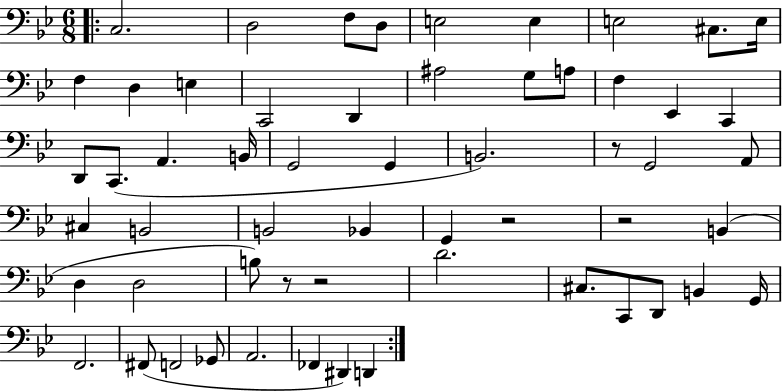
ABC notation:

X:1
T:
M:6/8
L:1/8
K:Bb clef=bass
|: C,6 | D,4 F, D, | =E,4 =E,2 | =E,4 ^C,3/2 =E,/2 |
F,2 D,2 =E,2 | C,,4 D,,2 | ^A,4 G, =A, | F,2 E,,2 C,,2 |
D,, (C,,3/2 A,,3 =B,,/2 | G,,4 G,,2 | =B,,6) | z G,,4 A,, |
^C,2 =B,,4 | =B,,4 _B,,2 | G,,2 z4 | z4 (=B,,2 |
D,2 D,4 | =B,) z z4 | D6 | ^C,3/2 =C,, D,, =B,,2 G,,/2 |
F,,6 | (^F,, =F,,4 _G,, | A,,6 | _F,,2 ^D,,2) =D,,2 :|